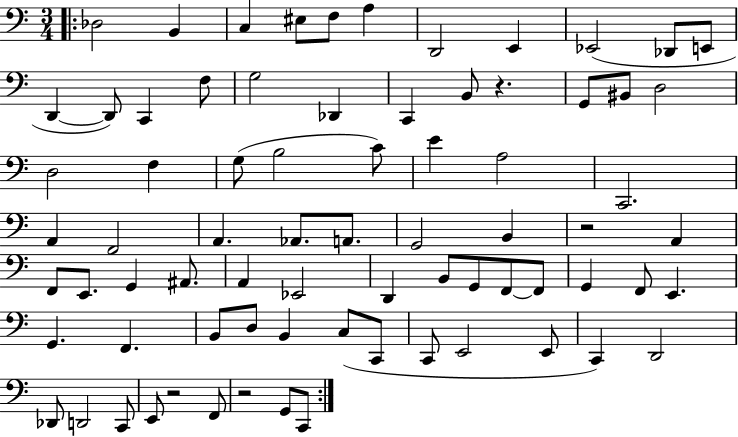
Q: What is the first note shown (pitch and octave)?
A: Db3